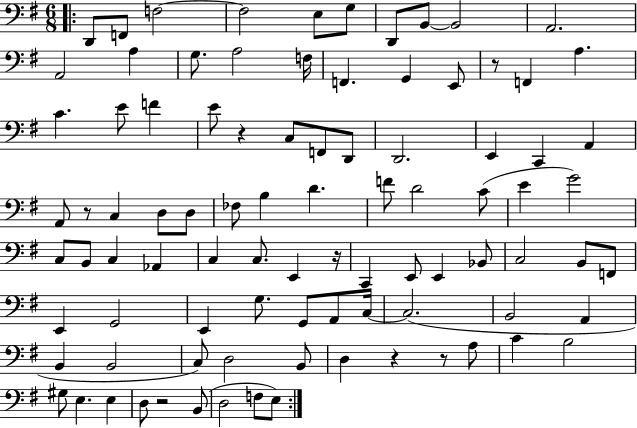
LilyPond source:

{
  \clef bass
  \numericTimeSignature
  \time 6/8
  \key g \major
  \repeat volta 2 { \bar ".|:" d,8 f,8 f2~ | f2 e8 g8 | d,8 b,8~ b,2 | a,2. | \break a,2 a4 | g8. a2 f16 | f,4. g,4 e,8 | r8 f,4 a4. | \break c'4. e'8 f'4 | e'8 r4 c8 f,8 d,8 | d,2. | e,4 c,4 a,4 | \break a,8 r8 c4 d8 d8 | fes8 b4 d'4. | f'8 d'2 c'8( | e'4 g'2) | \break c8 b,8 c4 aes,4 | c4 c8. e,4 r16 | c,4 e,8 e,4 bes,8 | c2 b,8 f,8 | \break e,4 g,2 | e,4 g8. g,8 a,8 c16~ | c2.( | b,2 a,4 | \break b,4 b,2 | c8) d2 b,8 | d4 r4 r8 a8 | c'4 b2 | \break gis8 e4. e4 | d8 r2 b,8( | d2 f8 e8) | }
}